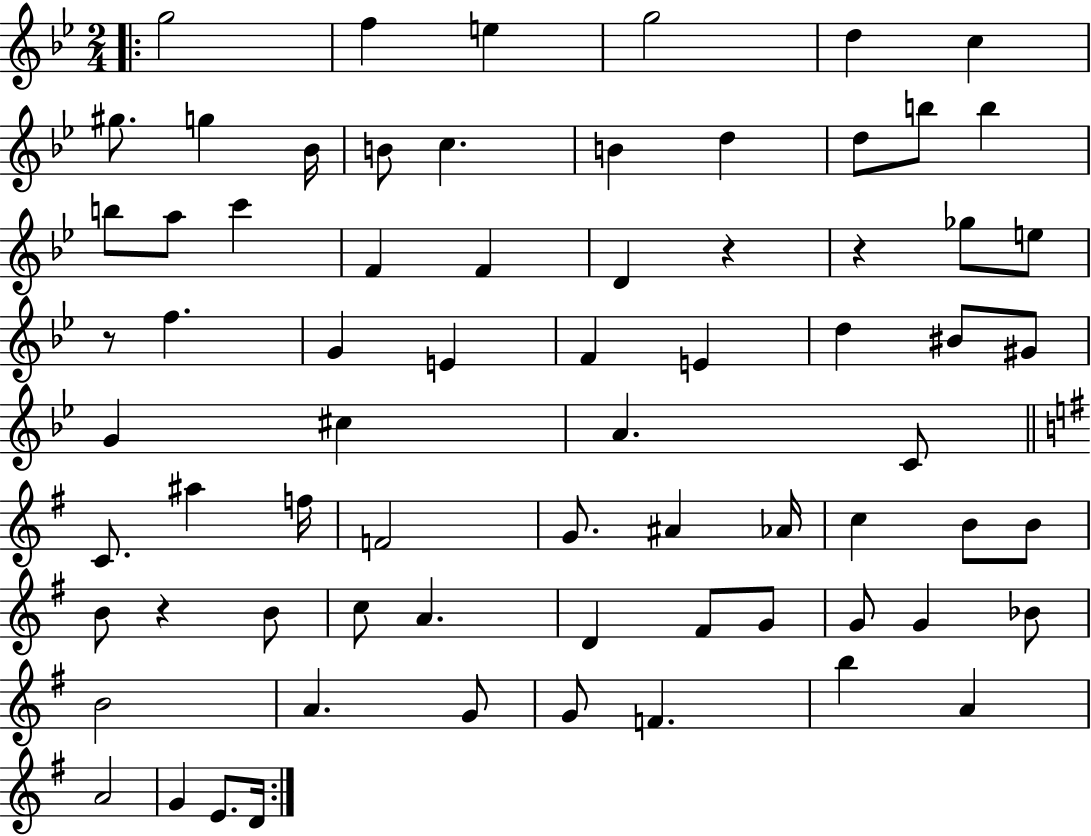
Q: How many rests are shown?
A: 4